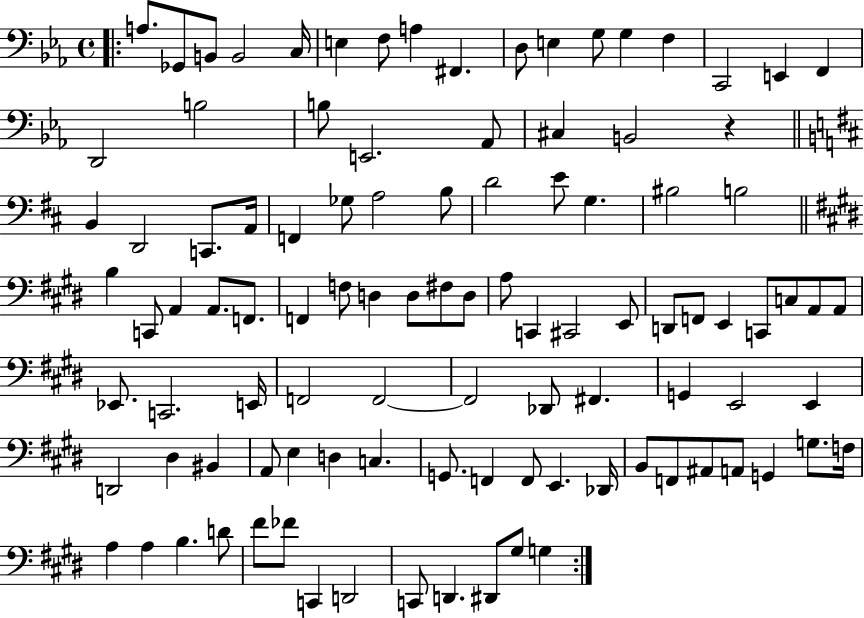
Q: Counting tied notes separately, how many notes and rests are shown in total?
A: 103